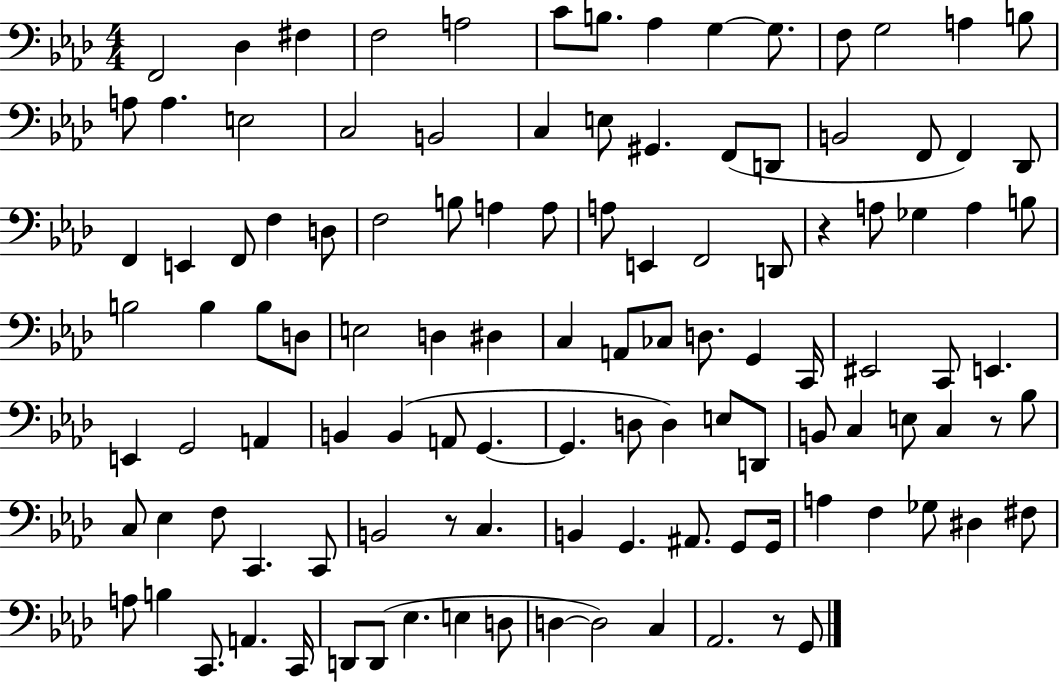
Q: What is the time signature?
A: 4/4